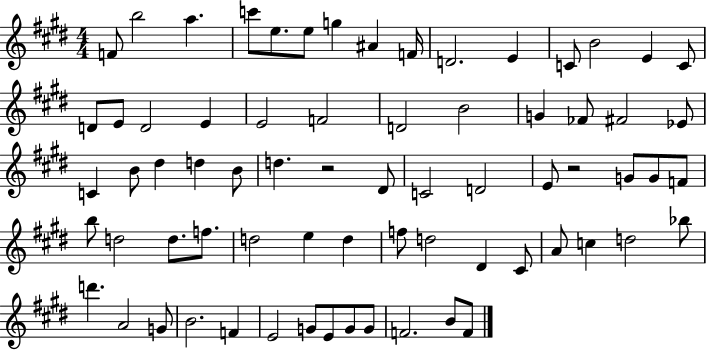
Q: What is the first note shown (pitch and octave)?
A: F4